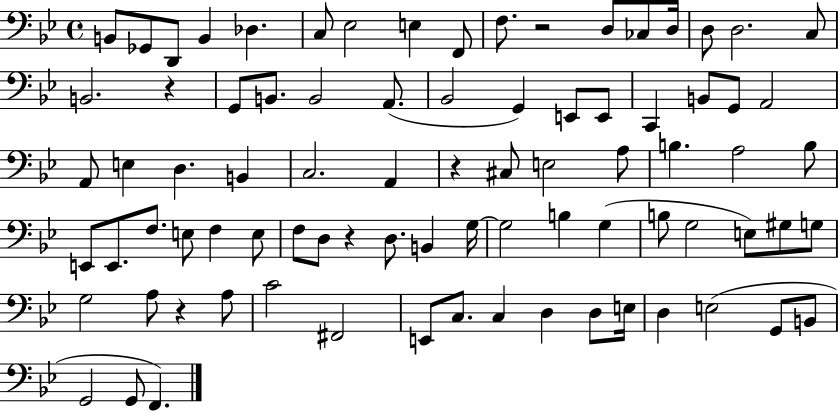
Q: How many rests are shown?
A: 5